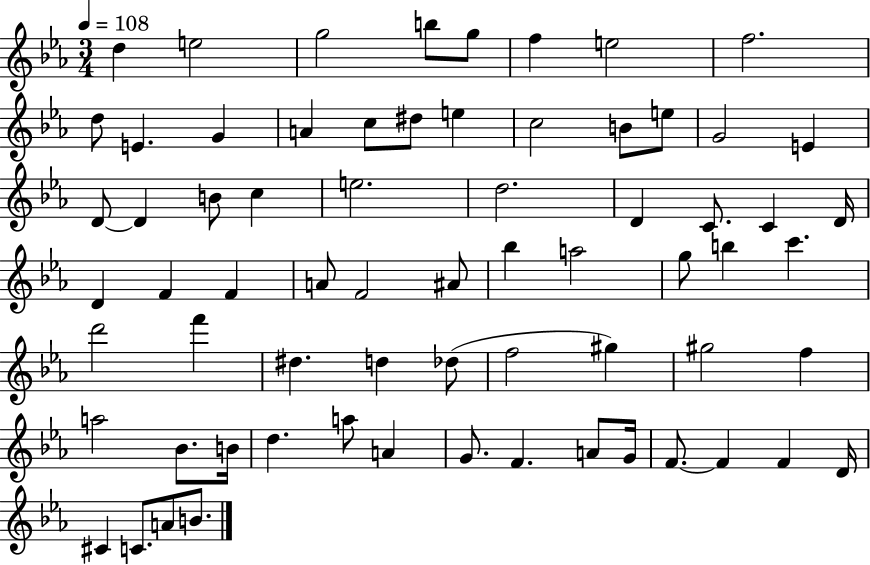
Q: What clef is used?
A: treble